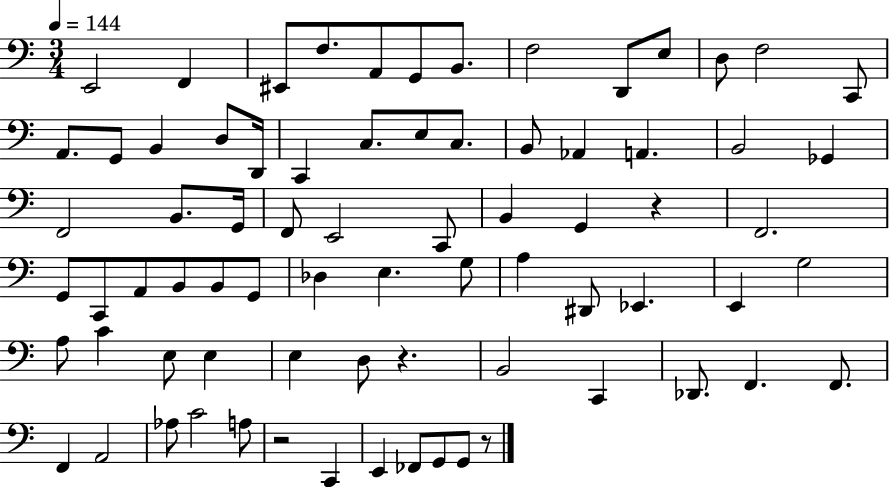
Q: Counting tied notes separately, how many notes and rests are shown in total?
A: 75